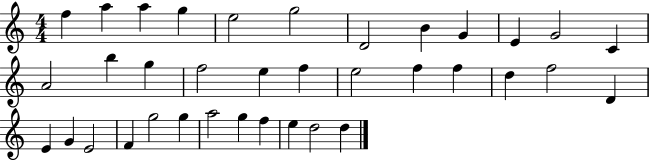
F5/q A5/q A5/q G5/q E5/h G5/h D4/h B4/q G4/q E4/q G4/h C4/q A4/h B5/q G5/q F5/h E5/q F5/q E5/h F5/q F5/q D5/q F5/h D4/q E4/q G4/q E4/h F4/q G5/h G5/q A5/h G5/q F5/q E5/q D5/h D5/q